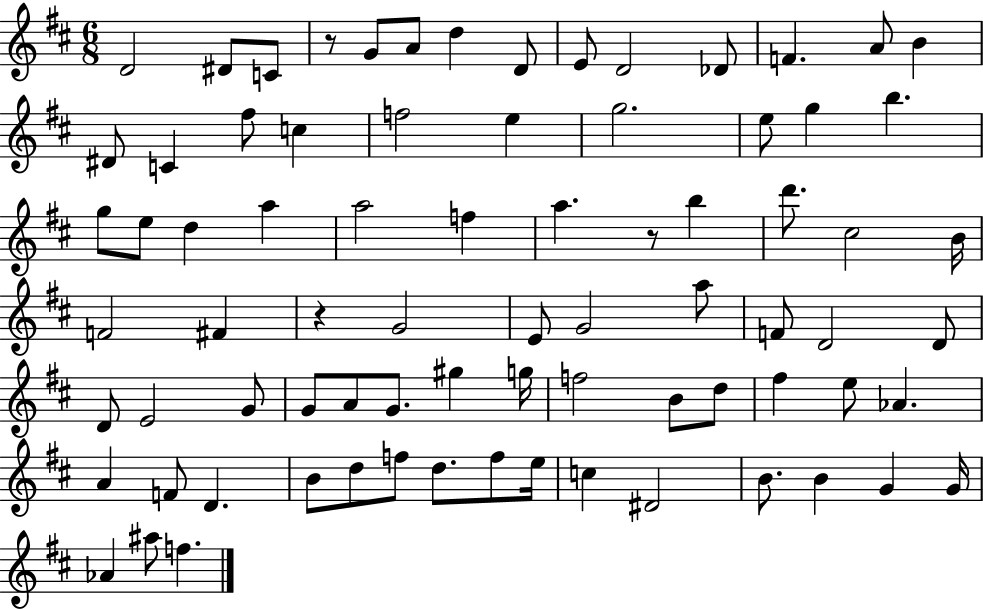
D4/h D#4/e C4/e R/e G4/e A4/e D5/q D4/e E4/e D4/h Db4/e F4/q. A4/e B4/q D#4/e C4/q F#5/e C5/q F5/h E5/q G5/h. E5/e G5/q B5/q. G5/e E5/e D5/q A5/q A5/h F5/q A5/q. R/e B5/q D6/e. C#5/h B4/s F4/h F#4/q R/q G4/h E4/e G4/h A5/e F4/e D4/h D4/e D4/e E4/h G4/e G4/e A4/e G4/e. G#5/q G5/s F5/h B4/e D5/e F#5/q E5/e Ab4/q. A4/q F4/e D4/q. B4/e D5/e F5/e D5/e. F5/e E5/s C5/q D#4/h B4/e. B4/q G4/q G4/s Ab4/q A#5/e F5/q.